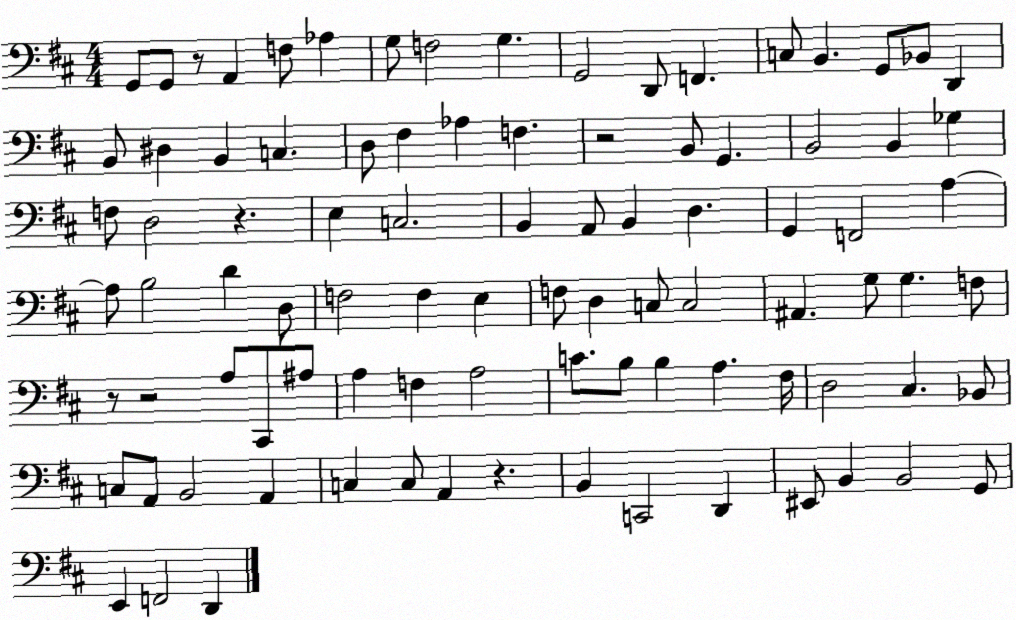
X:1
T:
M:4/4
L:1/8
K:D clef=bass
G,, G,, z A,,2 =F, _A,2 | G, =F,4 G,3 | G,,4 D,, =F,,3 | =C, B,,3 G,, _B,, D,,2 |
B,, ^D,2 B,,2 =C,3 | D, F,2 _A,2 =F,3 | z4 B,, G,,3 | B,,4 B,,2 _G,2 |
=F, D,4 z3 | E,2 =C,6 | B,,2 A,, B,,2 D,3 | G,,2 =F,,4 A,2- |
A, B,4 D2 D, | =F,4 =F,2 E,2 | =F, D,2 =C, =C,4 | ^A,,3 G, G,3 =F, |
z z4 A, C,, ^A, | A,2 =F,2 A,4 | =C3/2 B, B,2 A,3 F,/2 | D,4 C,3 _B,, |
=C, A,, B,,4 A,,2 | =C,2 =C, A,,2 z3 | B,,2 =C,,4 D,,2 | ^E,, B,,2 B,,4 G,, |
E,,2 =F,,4 D,,2 |]